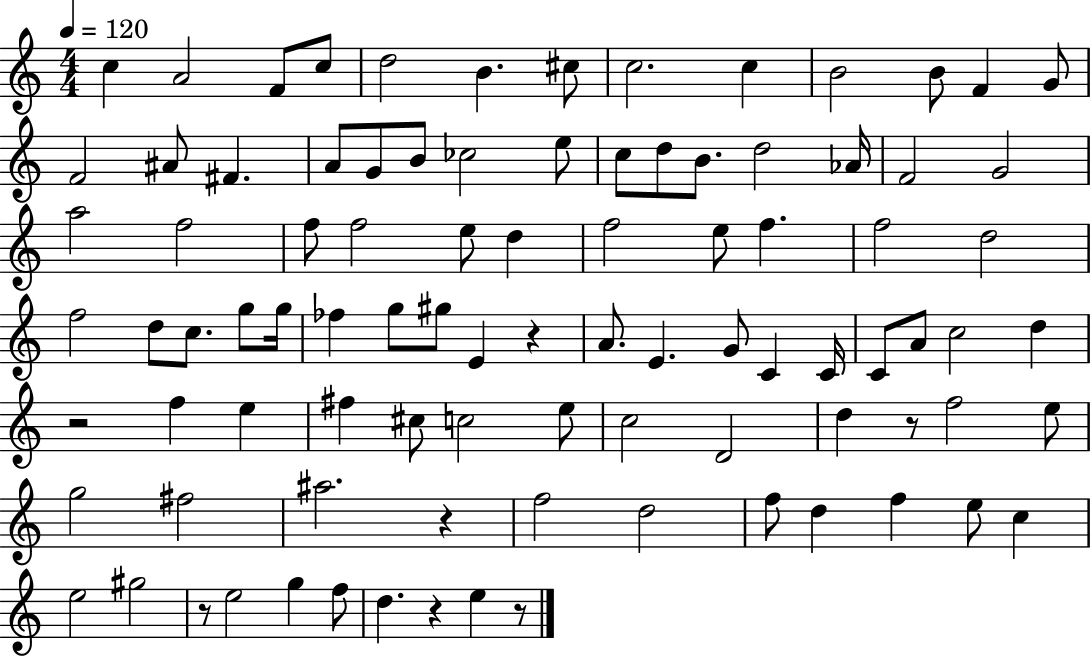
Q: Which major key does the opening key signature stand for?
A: C major